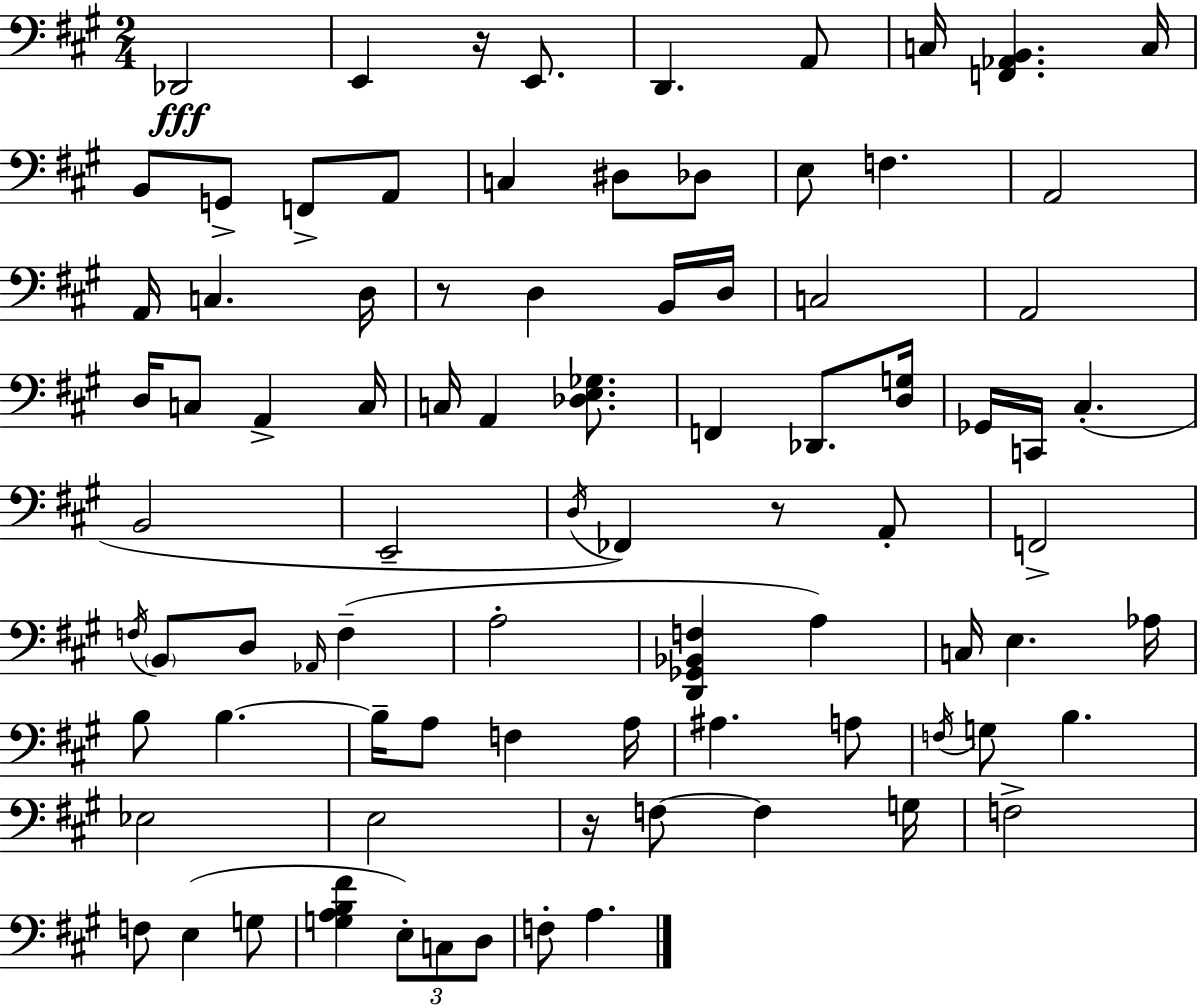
X:1
T:
M:2/4
L:1/8
K:A clef=bass
!fff!_D,,4 | E,,2 z/2 E,,3/2 | D,,3 A,, | =C,/2 [=F,,_A,,B,,]3 =C,/2 |
B,, !accent!=G,, !accent!=F,, A,, | =C,2 ^D, _D, | E, =F,3 | A,,4 |
A,,/2 =C,3 D,/2 | z D,2 B,,/2 D,/2 | =C,4 | A,,4 |
D,/2 =C, !accent!A,,2 =C,/2 | =C,/2 A,,2 [_D,E,_G,]3/2 | =F,,2 _D,,3/2 [=D,=G,]/2 | _G,,/2 =C,,/2 (.^C,3 |
B,,4 | !tenuto!E,,4 | {/D,/2} _F,,2) z .A,, | !accent!=F,,4 |
{/=F,/2} B,, D, {_A,,/2} (!tenuto!=F,2 | .A,4 | [D,,_G,,_B,,=F,]2 A,2) | =C,/2 E,3 _A,/2 |
B, B,3- | !tenuto!B,/2 A, =F,2 A,/2 | ^A,3 =A, | {/=F,/2} =G, B,3 |
_E,4 | E,4 | z/2 =F,- =F,2 =G,/2 | !accent!=F,4 |
=F, (E,2 =G, | [=G,A,B,F]2 (3.E,) =C, D, | .=F, A,3 |]